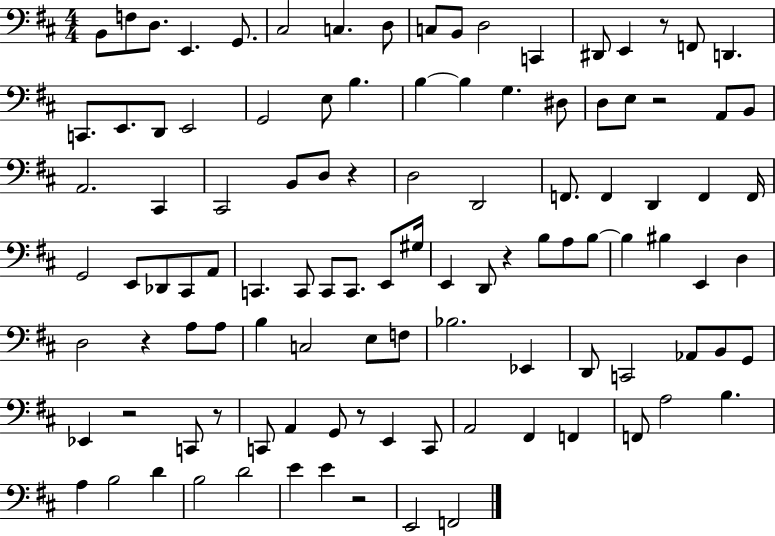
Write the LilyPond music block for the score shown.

{
  \clef bass
  \numericTimeSignature
  \time 4/4
  \key d \major
  b,8 f8 d8. e,4. g,8. | cis2 c4. d8 | c8 b,8 d2 c,4 | dis,8 e,4 r8 f,8 d,4. | \break c,8. e,8. d,8 e,2 | g,2 e8 b4. | b4~ b4 g4. dis8 | d8 e8 r2 a,8 b,8 | \break a,2. cis,4 | cis,2 b,8 d8 r4 | d2 d,2 | f,8. f,4 d,4 f,4 f,16 | \break g,2 e,8 des,8 cis,8 a,8 | c,4. c,8 c,8 c,8. e,8 gis16 | e,4 d,8 r4 b8 a8 b8~ | b4 bis4 e,4 d4 | \break d2 r4 a8 a8 | b4 c2 e8 f8 | bes2. ees,4 | d,8 c,2 aes,8 b,8 g,8 | \break ees,4 r2 c,8 r8 | c,8 a,4 g,8 r8 e,4 c,8 | a,2 fis,4 f,4 | f,8 a2 b4. | \break a4 b2 d'4 | b2 d'2 | e'4 e'4 r2 | e,2 f,2 | \break \bar "|."
}